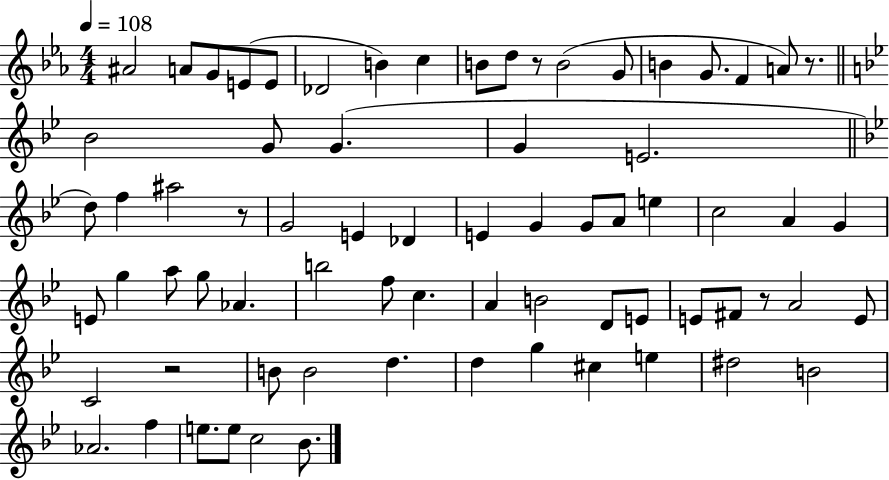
X:1
T:
M:4/4
L:1/8
Q:1/4=108
K:Eb
^A4 =A G (=E =E | _D4 =B2) c2 | =B d z (=B4 G | =B2 G3/2 F2 =A) z3/2 ||
K:Bb
B4 G (G3 | G2 =E6 ||
K:Gm
d) f2 ^a4 z | G4 =E2 _D2 | =E2 G2 G A =e2 | c4 A2 G2 |
=E g2 a g _A3 | =b4 f c3 | A2 =B4 D =E | =E ^F z A4 =E |
C4 z4 | =B =B4 d3 | d2 g2 ^c2 =e2 | ^d4 =B4 |
_A6 f2 | =e3/2 =e c4 B3/2 |]